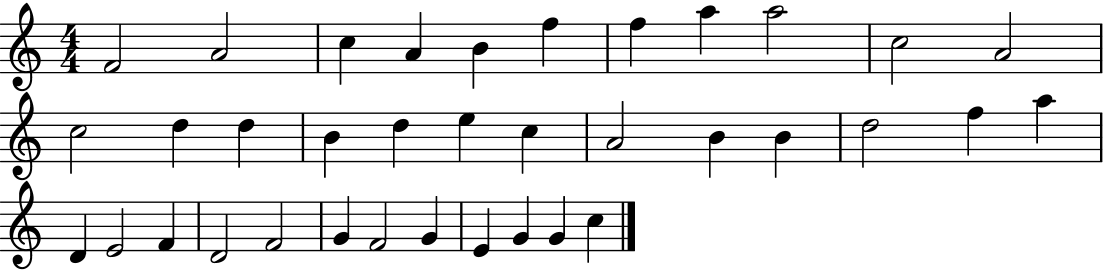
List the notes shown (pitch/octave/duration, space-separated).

F4/h A4/h C5/q A4/q B4/q F5/q F5/q A5/q A5/h C5/h A4/h C5/h D5/q D5/q B4/q D5/q E5/q C5/q A4/h B4/q B4/q D5/h F5/q A5/q D4/q E4/h F4/q D4/h F4/h G4/q F4/h G4/q E4/q G4/q G4/q C5/q